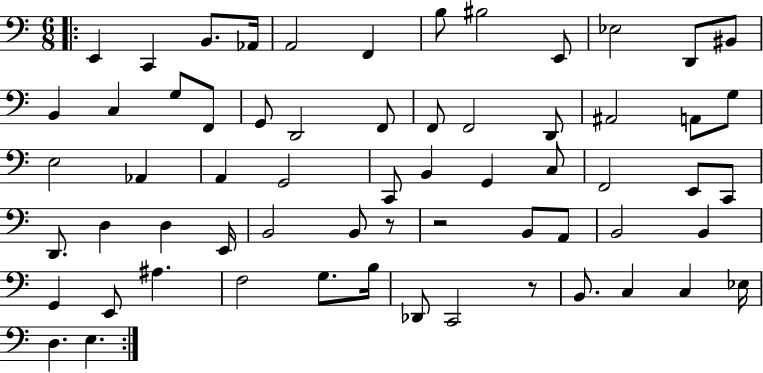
X:1
T:
M:6/8
L:1/8
K:C clef=bass
|: E,,2 C,,2 B,,3/2 _A,,/2 | A,,4 F,,2 | B, ^B,4 E,, | _E,4 D,, ^B,, |
B,,2 C,2 G, F,, | G,, D,,4 F,, | F,, F,,4 D,, | ^A,,4 =A,, G, |
E,4 _A,,2 | A,,2 G,,4 | C,, B,,2 G,,2 C, | F,,4 E,, C,, |
D,,3/2 D,2 D,2 E,,/2 | B,,4 B,, z | z4 B,, A,, | B,,4 B,,2 |
G,,2 E,, ^A,3 | F,4 G,3/2 B,/2 | _D,, C,,4 z | B,,3/2 C,2 C,2 _E,/2 |
D,3 E,3 :|